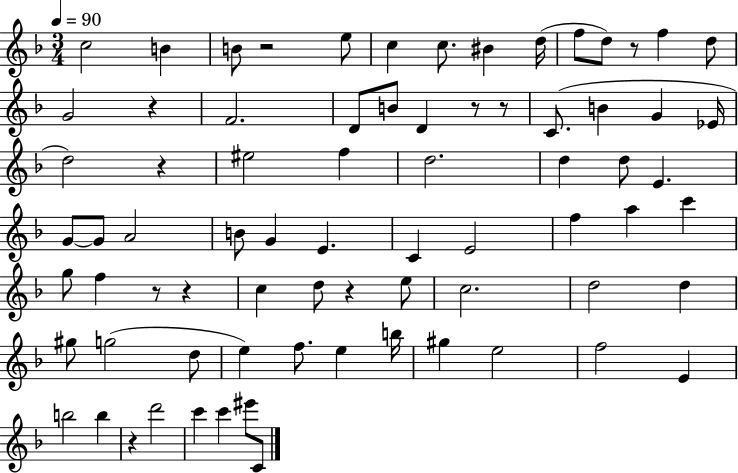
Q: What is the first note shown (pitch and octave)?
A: C5